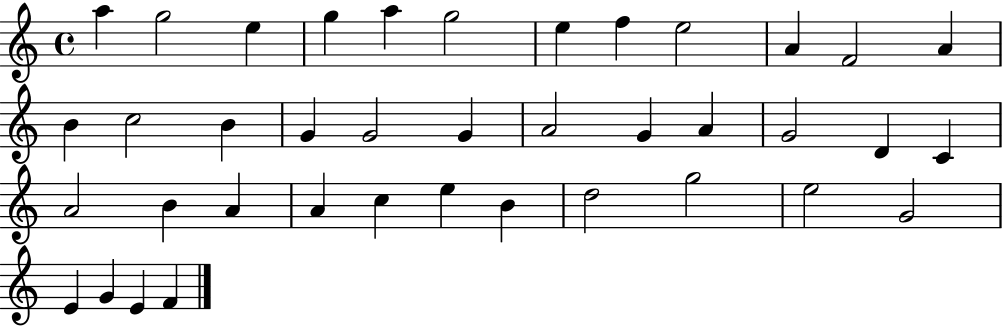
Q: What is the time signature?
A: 4/4